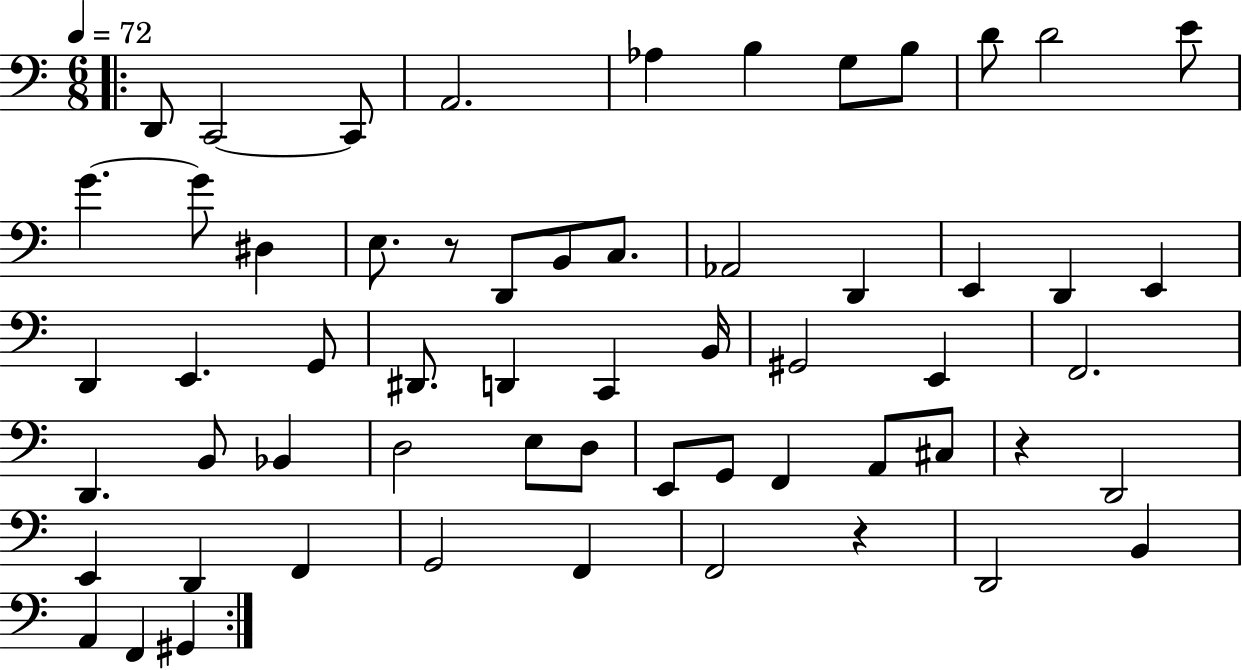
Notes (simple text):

D2/e C2/h C2/e A2/h. Ab3/q B3/q G3/e B3/e D4/e D4/h E4/e G4/q. G4/e D#3/q E3/e. R/e D2/e B2/e C3/e. Ab2/h D2/q E2/q D2/q E2/q D2/q E2/q. G2/e D#2/e. D2/q C2/q B2/s G#2/h E2/q F2/h. D2/q. B2/e Bb2/q D3/h E3/e D3/e E2/e G2/e F2/q A2/e C#3/e R/q D2/h E2/q D2/q F2/q G2/h F2/q F2/h R/q D2/h B2/q A2/q F2/q G#2/q